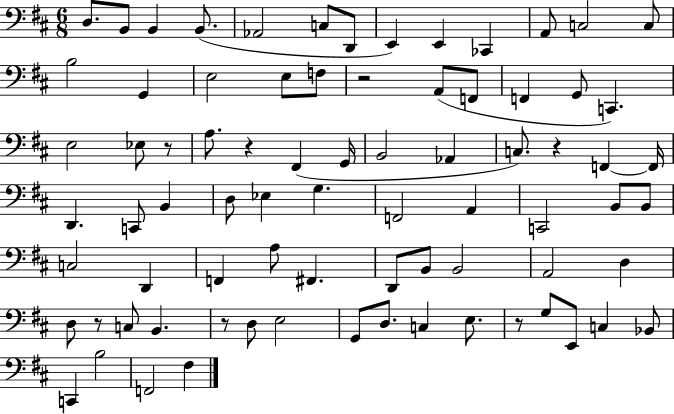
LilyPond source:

{
  \clef bass
  \numericTimeSignature
  \time 6/8
  \key d \major
  d8. b,8 b,4 b,8.( | aes,2 c8 d,8 | e,4) e,4 ces,4 | a,8 c2 c8 | \break b2 g,4 | e2 e8 f8 | r2 a,8( f,8 | f,4 g,8 c,4.) | \break e2 ees8 r8 | a8. r4 fis,4( g,16 | b,2 aes,4 | c8.) r4 f,4~ f,16 | \break d,4. c,8 b,4 | d8 ees4 g4. | f,2 a,4 | c,2 b,8 b,8 | \break c2 d,4 | f,4 a8 fis,4. | d,8 b,8 b,2 | a,2 d4 | \break d8 r8 c8 b,4. | r8 d8 e2 | g,8 d8. c4 e8. | r8 g8 e,8 c4 bes,8 | \break c,4 b2 | f,2 fis4 | \bar "|."
}